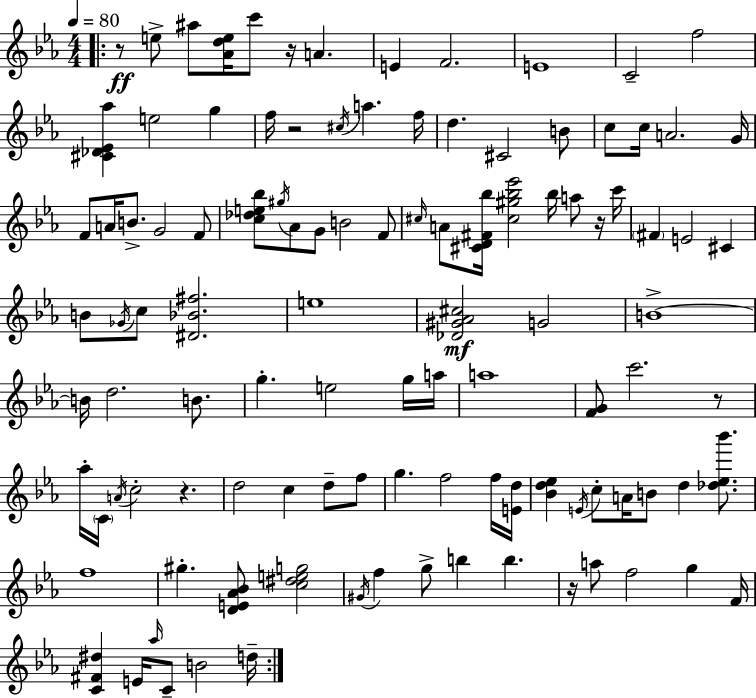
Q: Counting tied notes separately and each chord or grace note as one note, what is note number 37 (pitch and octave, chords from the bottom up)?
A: A4